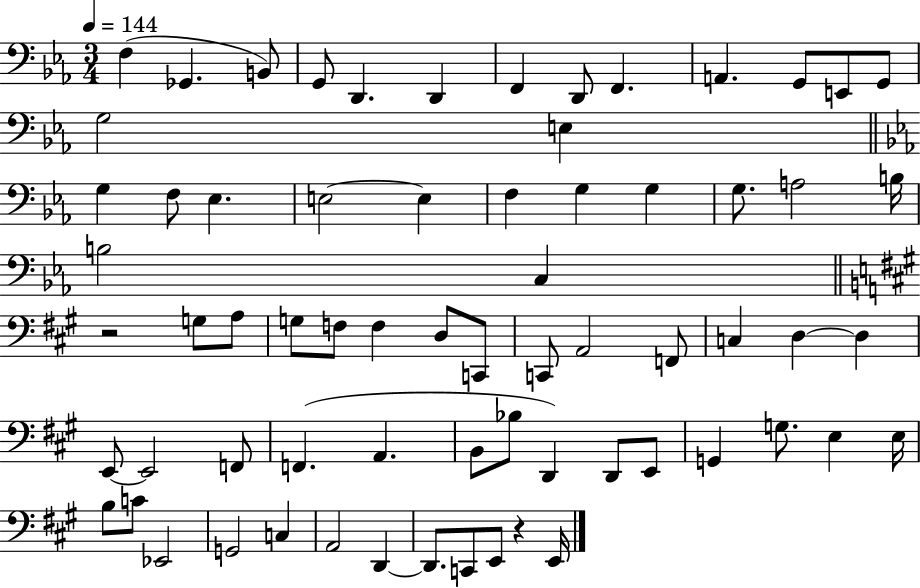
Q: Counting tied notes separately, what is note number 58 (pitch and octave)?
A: Eb2